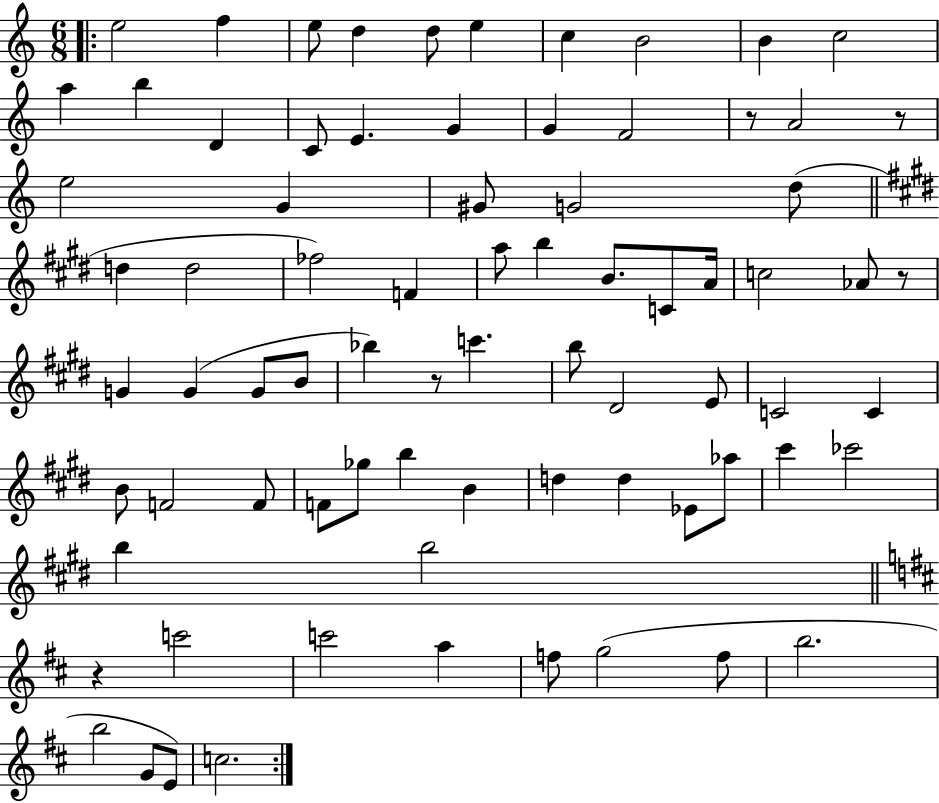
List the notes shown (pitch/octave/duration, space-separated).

E5/h F5/q E5/e D5/q D5/e E5/q C5/q B4/h B4/q C5/h A5/q B5/q D4/q C4/e E4/q. G4/q G4/q F4/h R/e A4/h R/e E5/h G4/q G#4/e G4/h D5/e D5/q D5/h Fb5/h F4/q A5/e B5/q B4/e. C4/e A4/s C5/h Ab4/e R/e G4/q G4/q G4/e B4/e Bb5/q R/e C6/q. B5/e D#4/h E4/e C4/h C4/q B4/e F4/h F4/e F4/e Gb5/e B5/q B4/q D5/q D5/q Eb4/e Ab5/e C#6/q Cb6/h B5/q B5/h R/q C6/h C6/h A5/q F5/e G5/h F5/e B5/h. B5/h G4/e E4/e C5/h.